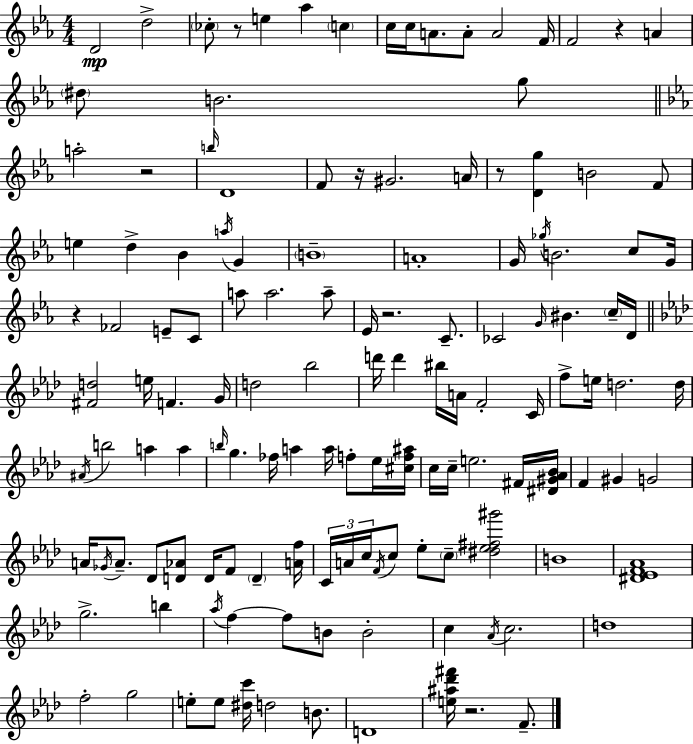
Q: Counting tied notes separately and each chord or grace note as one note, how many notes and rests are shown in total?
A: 135